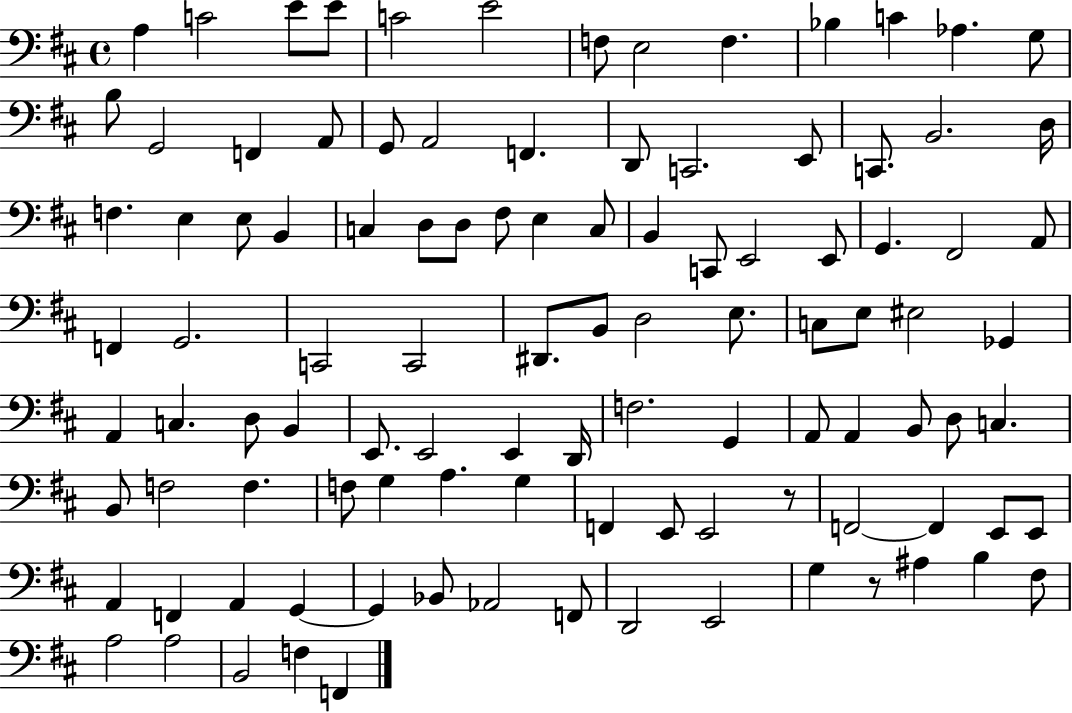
A3/q C4/h E4/e E4/e C4/h E4/h F3/e E3/h F3/q. Bb3/q C4/q Ab3/q. G3/e B3/e G2/h F2/q A2/e G2/e A2/h F2/q. D2/e C2/h. E2/e C2/e. B2/h. D3/s F3/q. E3/q E3/e B2/q C3/q D3/e D3/e F#3/e E3/q C3/e B2/q C2/e E2/h E2/e G2/q. F#2/h A2/e F2/q G2/h. C2/h C2/h D#2/e. B2/e D3/h E3/e. C3/e E3/e E#3/h Gb2/q A2/q C3/q. D3/e B2/q E2/e. E2/h E2/q D2/s F3/h. G2/q A2/e A2/q B2/e D3/e C3/q. B2/e F3/h F3/q. F3/e G3/q A3/q. G3/q F2/q E2/e E2/h R/e F2/h F2/q E2/e E2/e A2/q F2/q A2/q G2/q G2/q Bb2/e Ab2/h F2/e D2/h E2/h G3/q R/e A#3/q B3/q F#3/e A3/h A3/h B2/h F3/q F2/q